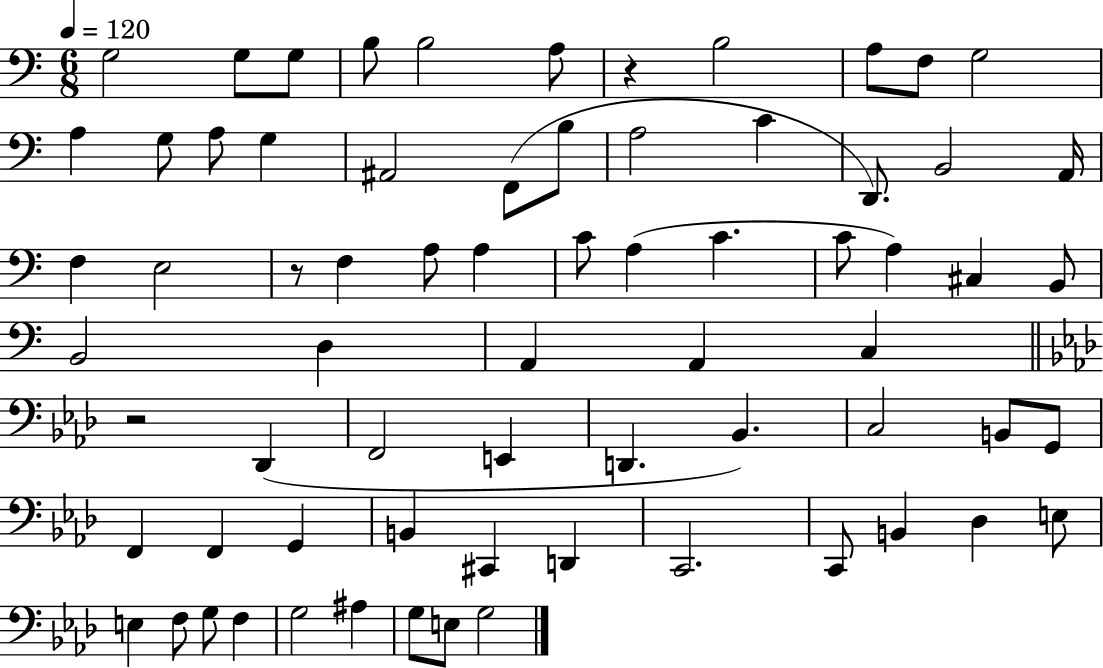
G3/h G3/e G3/e B3/e B3/h A3/e R/q B3/h A3/e F3/e G3/h A3/q G3/e A3/e G3/q A#2/h F2/e B3/e A3/h C4/q D2/e. B2/h A2/s F3/q E3/h R/e F3/q A3/e A3/q C4/e A3/q C4/q. C4/e A3/q C#3/q B2/e B2/h D3/q A2/q A2/q C3/q R/h Db2/q F2/h E2/q D2/q. Bb2/q. C3/h B2/e G2/e F2/q F2/q G2/q B2/q C#2/q D2/q C2/h. C2/e B2/q Db3/q E3/e E3/q F3/e G3/e F3/q G3/h A#3/q G3/e E3/e G3/h